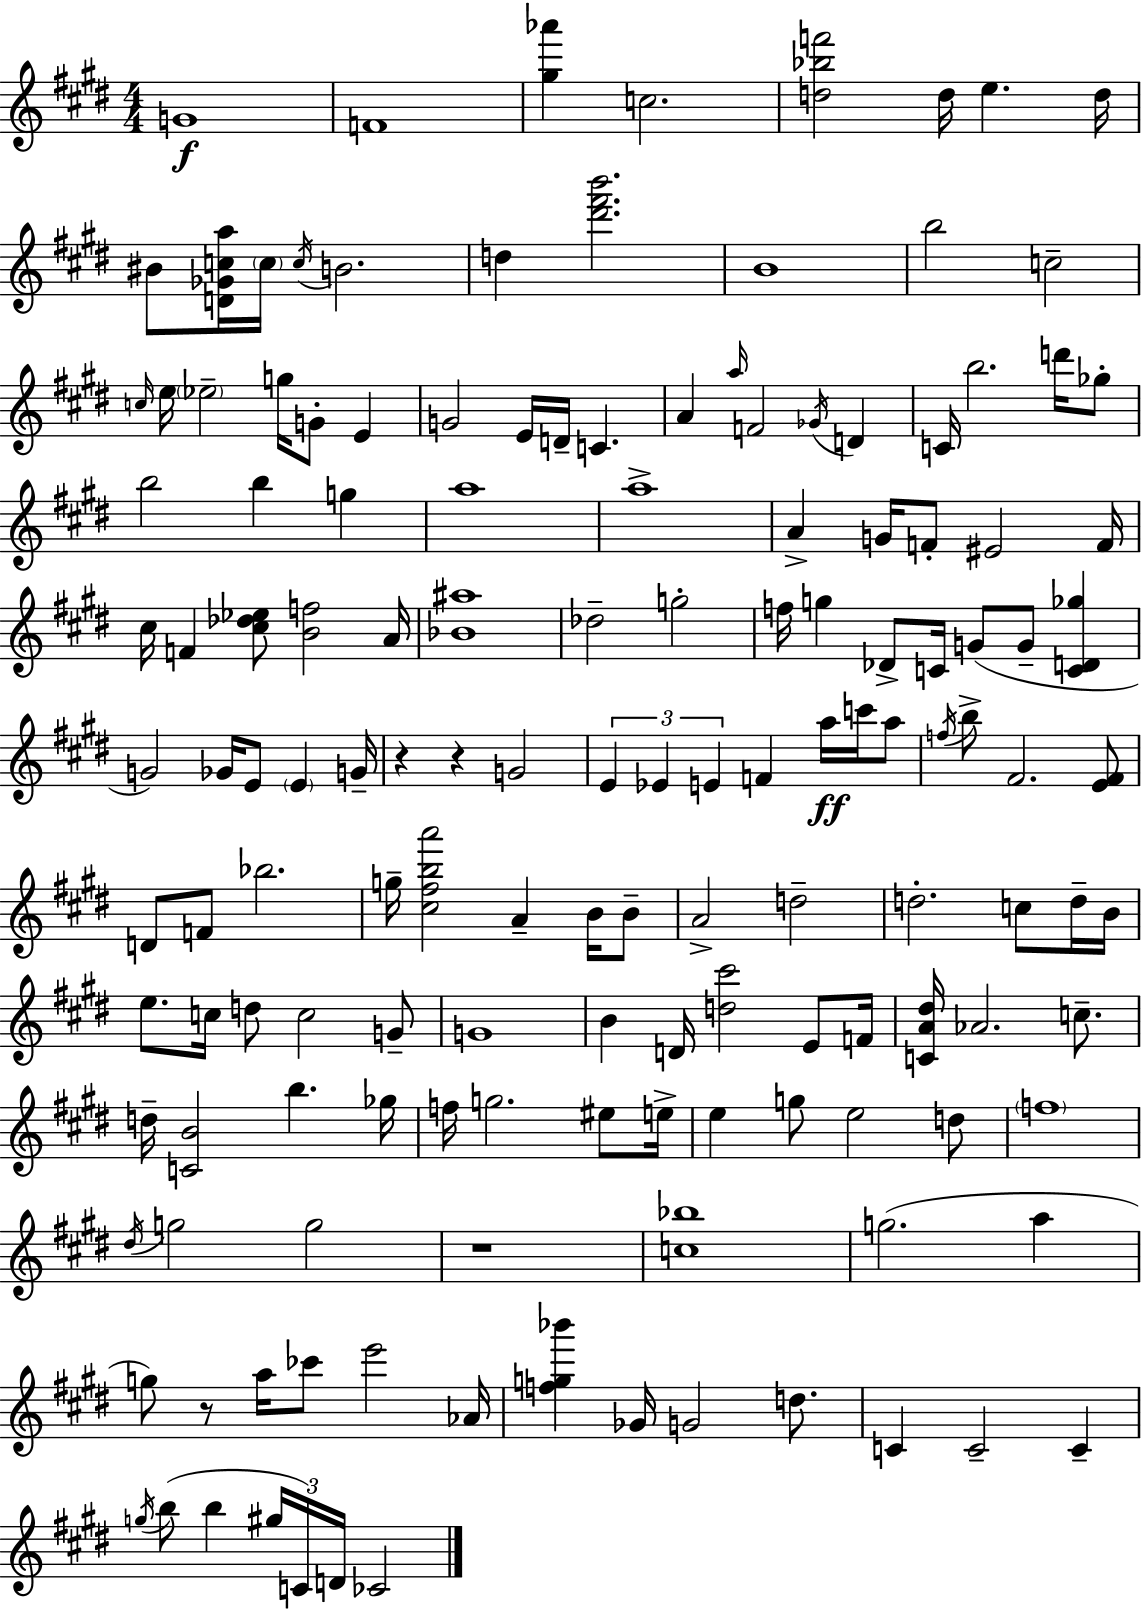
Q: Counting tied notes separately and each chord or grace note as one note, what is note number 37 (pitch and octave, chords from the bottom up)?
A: Gb5